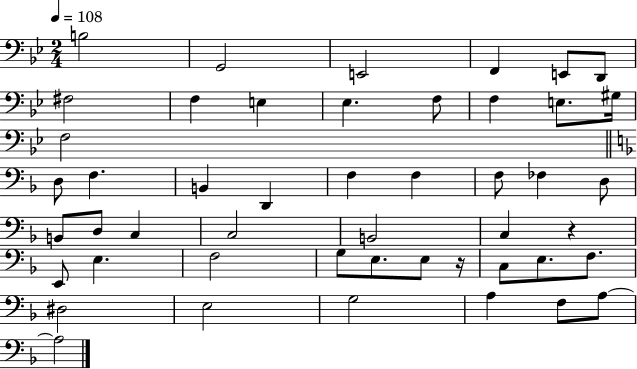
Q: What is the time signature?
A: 2/4